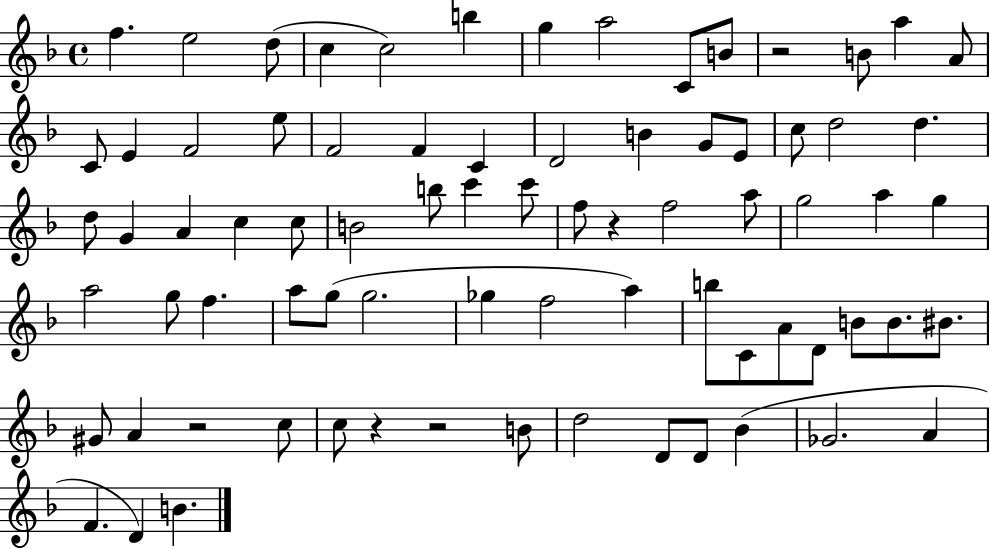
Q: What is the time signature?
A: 4/4